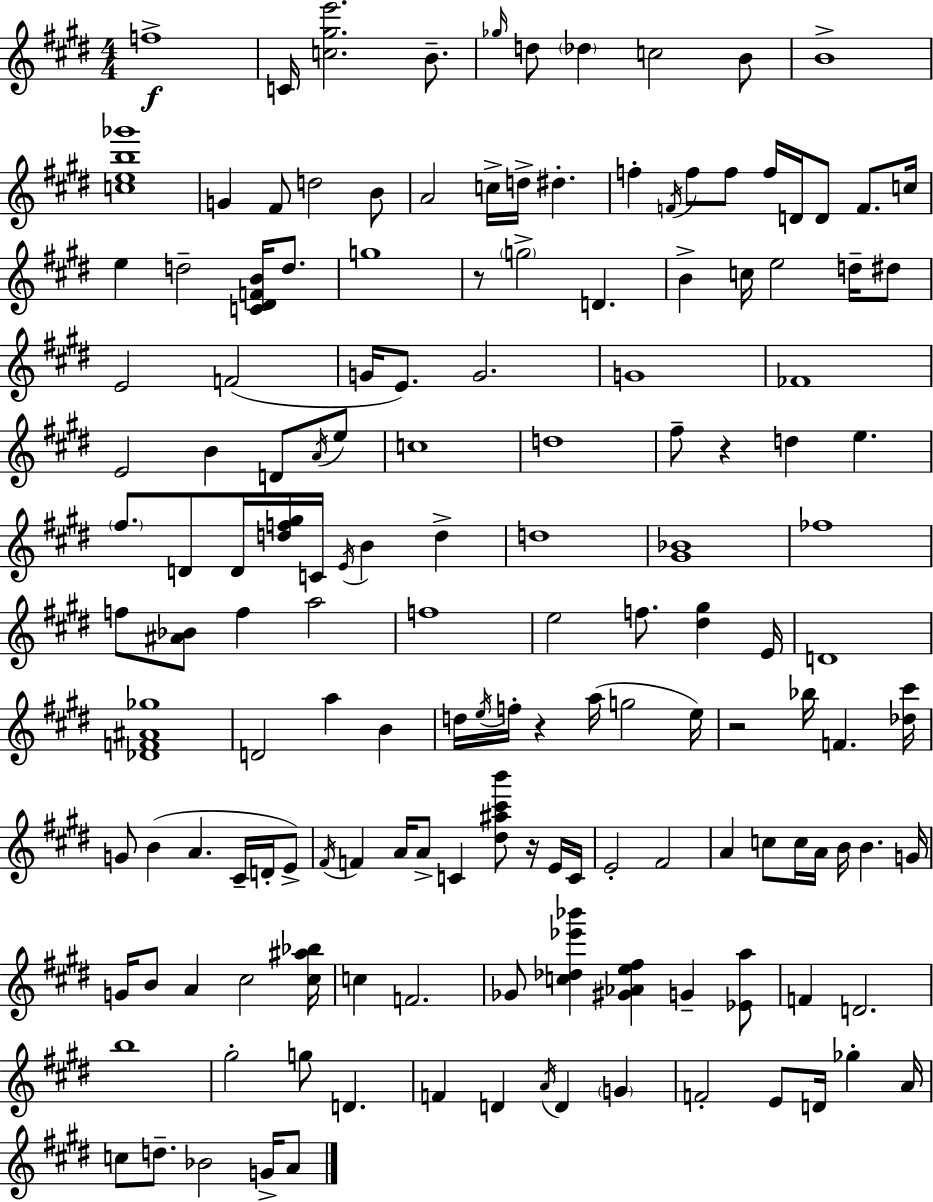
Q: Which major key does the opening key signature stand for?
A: E major